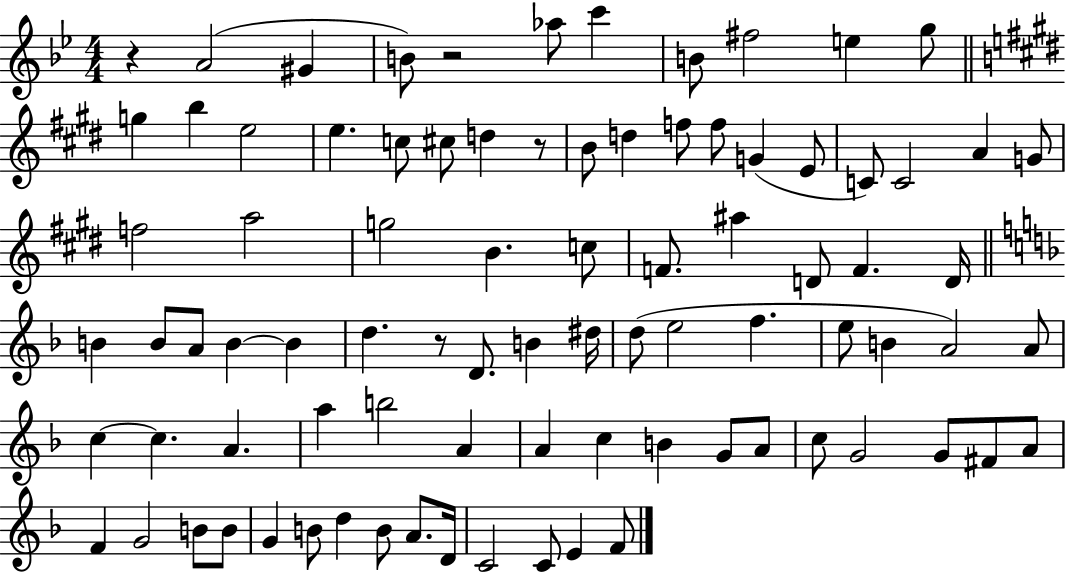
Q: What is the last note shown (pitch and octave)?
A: F4